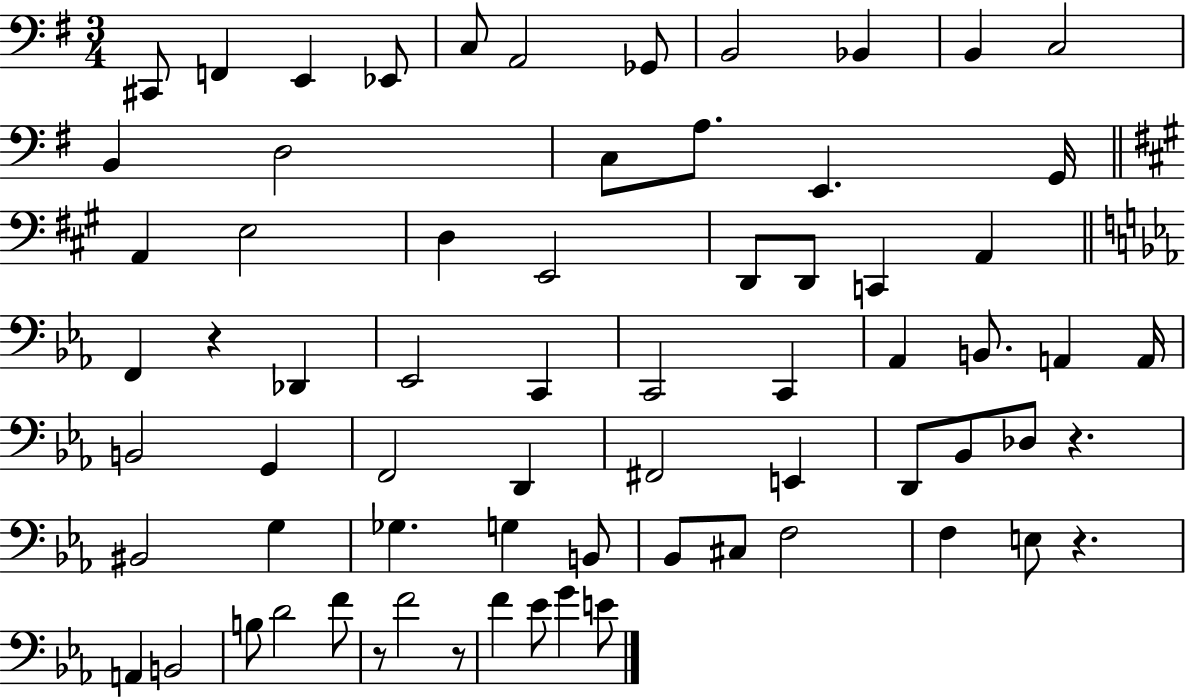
C#2/e F2/q E2/q Eb2/e C3/e A2/h Gb2/e B2/h Bb2/q B2/q C3/h B2/q D3/h C3/e A3/e. E2/q. G2/s A2/q E3/h D3/q E2/h D2/e D2/e C2/q A2/q F2/q R/q Db2/q Eb2/h C2/q C2/h C2/q Ab2/q B2/e. A2/q A2/s B2/h G2/q F2/h D2/q F#2/h E2/q D2/e Bb2/e Db3/e R/q. B#2/h G3/q Gb3/q. G3/q B2/e Bb2/e C#3/e F3/h F3/q E3/e R/q. A2/q B2/h B3/e D4/h F4/e R/e F4/h R/e F4/q Eb4/e G4/q E4/e